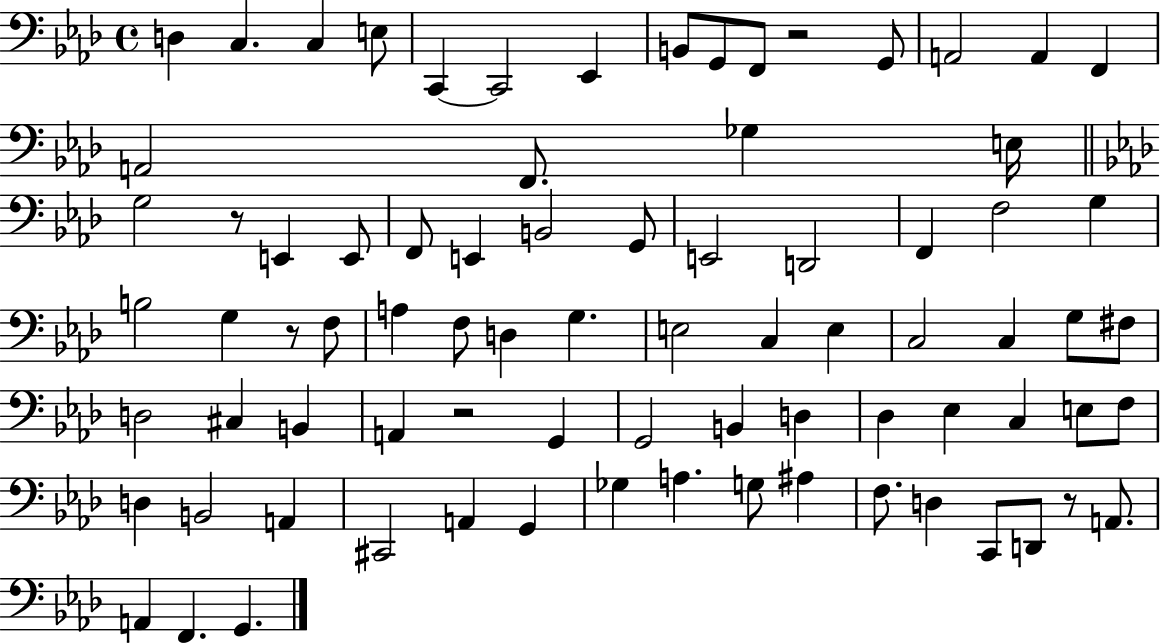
D3/q C3/q. C3/q E3/e C2/q C2/h Eb2/q B2/e G2/e F2/e R/h G2/e A2/h A2/q F2/q A2/h F2/e. Gb3/q E3/s G3/h R/e E2/q E2/e F2/e E2/q B2/h G2/e E2/h D2/h F2/q F3/h G3/q B3/h G3/q R/e F3/e A3/q F3/e D3/q G3/q. E3/h C3/q E3/q C3/h C3/q G3/e F#3/e D3/h C#3/q B2/q A2/q R/h G2/q G2/h B2/q D3/q Db3/q Eb3/q C3/q E3/e F3/e D3/q B2/h A2/q C#2/h A2/q G2/q Gb3/q A3/q. G3/e A#3/q F3/e. D3/q C2/e D2/e R/e A2/e. A2/q F2/q. G2/q.